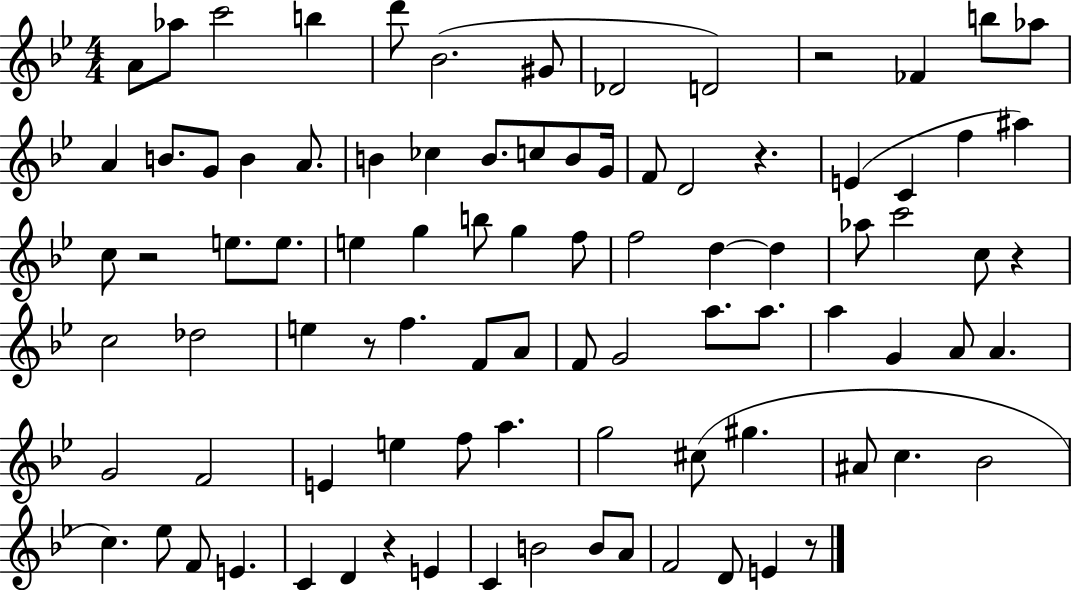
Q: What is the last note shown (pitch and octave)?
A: E4